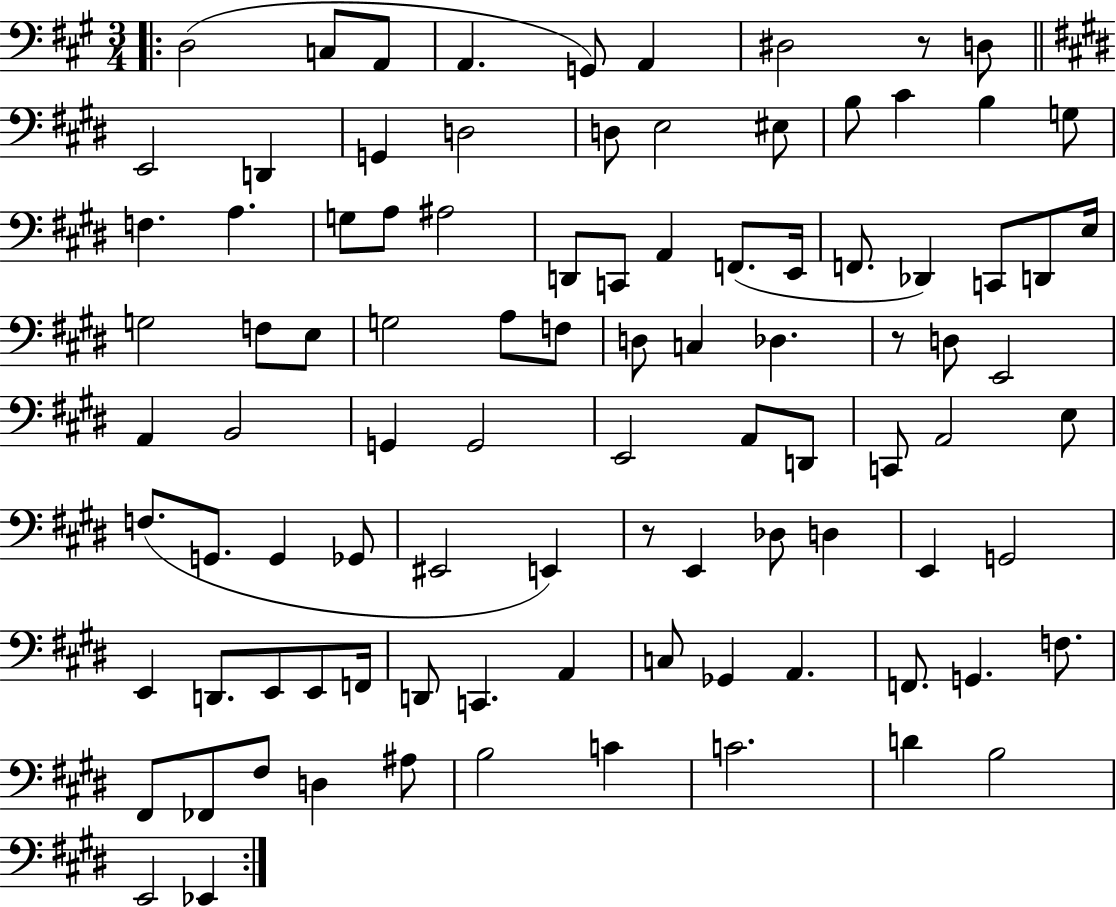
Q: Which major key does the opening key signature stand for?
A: A major